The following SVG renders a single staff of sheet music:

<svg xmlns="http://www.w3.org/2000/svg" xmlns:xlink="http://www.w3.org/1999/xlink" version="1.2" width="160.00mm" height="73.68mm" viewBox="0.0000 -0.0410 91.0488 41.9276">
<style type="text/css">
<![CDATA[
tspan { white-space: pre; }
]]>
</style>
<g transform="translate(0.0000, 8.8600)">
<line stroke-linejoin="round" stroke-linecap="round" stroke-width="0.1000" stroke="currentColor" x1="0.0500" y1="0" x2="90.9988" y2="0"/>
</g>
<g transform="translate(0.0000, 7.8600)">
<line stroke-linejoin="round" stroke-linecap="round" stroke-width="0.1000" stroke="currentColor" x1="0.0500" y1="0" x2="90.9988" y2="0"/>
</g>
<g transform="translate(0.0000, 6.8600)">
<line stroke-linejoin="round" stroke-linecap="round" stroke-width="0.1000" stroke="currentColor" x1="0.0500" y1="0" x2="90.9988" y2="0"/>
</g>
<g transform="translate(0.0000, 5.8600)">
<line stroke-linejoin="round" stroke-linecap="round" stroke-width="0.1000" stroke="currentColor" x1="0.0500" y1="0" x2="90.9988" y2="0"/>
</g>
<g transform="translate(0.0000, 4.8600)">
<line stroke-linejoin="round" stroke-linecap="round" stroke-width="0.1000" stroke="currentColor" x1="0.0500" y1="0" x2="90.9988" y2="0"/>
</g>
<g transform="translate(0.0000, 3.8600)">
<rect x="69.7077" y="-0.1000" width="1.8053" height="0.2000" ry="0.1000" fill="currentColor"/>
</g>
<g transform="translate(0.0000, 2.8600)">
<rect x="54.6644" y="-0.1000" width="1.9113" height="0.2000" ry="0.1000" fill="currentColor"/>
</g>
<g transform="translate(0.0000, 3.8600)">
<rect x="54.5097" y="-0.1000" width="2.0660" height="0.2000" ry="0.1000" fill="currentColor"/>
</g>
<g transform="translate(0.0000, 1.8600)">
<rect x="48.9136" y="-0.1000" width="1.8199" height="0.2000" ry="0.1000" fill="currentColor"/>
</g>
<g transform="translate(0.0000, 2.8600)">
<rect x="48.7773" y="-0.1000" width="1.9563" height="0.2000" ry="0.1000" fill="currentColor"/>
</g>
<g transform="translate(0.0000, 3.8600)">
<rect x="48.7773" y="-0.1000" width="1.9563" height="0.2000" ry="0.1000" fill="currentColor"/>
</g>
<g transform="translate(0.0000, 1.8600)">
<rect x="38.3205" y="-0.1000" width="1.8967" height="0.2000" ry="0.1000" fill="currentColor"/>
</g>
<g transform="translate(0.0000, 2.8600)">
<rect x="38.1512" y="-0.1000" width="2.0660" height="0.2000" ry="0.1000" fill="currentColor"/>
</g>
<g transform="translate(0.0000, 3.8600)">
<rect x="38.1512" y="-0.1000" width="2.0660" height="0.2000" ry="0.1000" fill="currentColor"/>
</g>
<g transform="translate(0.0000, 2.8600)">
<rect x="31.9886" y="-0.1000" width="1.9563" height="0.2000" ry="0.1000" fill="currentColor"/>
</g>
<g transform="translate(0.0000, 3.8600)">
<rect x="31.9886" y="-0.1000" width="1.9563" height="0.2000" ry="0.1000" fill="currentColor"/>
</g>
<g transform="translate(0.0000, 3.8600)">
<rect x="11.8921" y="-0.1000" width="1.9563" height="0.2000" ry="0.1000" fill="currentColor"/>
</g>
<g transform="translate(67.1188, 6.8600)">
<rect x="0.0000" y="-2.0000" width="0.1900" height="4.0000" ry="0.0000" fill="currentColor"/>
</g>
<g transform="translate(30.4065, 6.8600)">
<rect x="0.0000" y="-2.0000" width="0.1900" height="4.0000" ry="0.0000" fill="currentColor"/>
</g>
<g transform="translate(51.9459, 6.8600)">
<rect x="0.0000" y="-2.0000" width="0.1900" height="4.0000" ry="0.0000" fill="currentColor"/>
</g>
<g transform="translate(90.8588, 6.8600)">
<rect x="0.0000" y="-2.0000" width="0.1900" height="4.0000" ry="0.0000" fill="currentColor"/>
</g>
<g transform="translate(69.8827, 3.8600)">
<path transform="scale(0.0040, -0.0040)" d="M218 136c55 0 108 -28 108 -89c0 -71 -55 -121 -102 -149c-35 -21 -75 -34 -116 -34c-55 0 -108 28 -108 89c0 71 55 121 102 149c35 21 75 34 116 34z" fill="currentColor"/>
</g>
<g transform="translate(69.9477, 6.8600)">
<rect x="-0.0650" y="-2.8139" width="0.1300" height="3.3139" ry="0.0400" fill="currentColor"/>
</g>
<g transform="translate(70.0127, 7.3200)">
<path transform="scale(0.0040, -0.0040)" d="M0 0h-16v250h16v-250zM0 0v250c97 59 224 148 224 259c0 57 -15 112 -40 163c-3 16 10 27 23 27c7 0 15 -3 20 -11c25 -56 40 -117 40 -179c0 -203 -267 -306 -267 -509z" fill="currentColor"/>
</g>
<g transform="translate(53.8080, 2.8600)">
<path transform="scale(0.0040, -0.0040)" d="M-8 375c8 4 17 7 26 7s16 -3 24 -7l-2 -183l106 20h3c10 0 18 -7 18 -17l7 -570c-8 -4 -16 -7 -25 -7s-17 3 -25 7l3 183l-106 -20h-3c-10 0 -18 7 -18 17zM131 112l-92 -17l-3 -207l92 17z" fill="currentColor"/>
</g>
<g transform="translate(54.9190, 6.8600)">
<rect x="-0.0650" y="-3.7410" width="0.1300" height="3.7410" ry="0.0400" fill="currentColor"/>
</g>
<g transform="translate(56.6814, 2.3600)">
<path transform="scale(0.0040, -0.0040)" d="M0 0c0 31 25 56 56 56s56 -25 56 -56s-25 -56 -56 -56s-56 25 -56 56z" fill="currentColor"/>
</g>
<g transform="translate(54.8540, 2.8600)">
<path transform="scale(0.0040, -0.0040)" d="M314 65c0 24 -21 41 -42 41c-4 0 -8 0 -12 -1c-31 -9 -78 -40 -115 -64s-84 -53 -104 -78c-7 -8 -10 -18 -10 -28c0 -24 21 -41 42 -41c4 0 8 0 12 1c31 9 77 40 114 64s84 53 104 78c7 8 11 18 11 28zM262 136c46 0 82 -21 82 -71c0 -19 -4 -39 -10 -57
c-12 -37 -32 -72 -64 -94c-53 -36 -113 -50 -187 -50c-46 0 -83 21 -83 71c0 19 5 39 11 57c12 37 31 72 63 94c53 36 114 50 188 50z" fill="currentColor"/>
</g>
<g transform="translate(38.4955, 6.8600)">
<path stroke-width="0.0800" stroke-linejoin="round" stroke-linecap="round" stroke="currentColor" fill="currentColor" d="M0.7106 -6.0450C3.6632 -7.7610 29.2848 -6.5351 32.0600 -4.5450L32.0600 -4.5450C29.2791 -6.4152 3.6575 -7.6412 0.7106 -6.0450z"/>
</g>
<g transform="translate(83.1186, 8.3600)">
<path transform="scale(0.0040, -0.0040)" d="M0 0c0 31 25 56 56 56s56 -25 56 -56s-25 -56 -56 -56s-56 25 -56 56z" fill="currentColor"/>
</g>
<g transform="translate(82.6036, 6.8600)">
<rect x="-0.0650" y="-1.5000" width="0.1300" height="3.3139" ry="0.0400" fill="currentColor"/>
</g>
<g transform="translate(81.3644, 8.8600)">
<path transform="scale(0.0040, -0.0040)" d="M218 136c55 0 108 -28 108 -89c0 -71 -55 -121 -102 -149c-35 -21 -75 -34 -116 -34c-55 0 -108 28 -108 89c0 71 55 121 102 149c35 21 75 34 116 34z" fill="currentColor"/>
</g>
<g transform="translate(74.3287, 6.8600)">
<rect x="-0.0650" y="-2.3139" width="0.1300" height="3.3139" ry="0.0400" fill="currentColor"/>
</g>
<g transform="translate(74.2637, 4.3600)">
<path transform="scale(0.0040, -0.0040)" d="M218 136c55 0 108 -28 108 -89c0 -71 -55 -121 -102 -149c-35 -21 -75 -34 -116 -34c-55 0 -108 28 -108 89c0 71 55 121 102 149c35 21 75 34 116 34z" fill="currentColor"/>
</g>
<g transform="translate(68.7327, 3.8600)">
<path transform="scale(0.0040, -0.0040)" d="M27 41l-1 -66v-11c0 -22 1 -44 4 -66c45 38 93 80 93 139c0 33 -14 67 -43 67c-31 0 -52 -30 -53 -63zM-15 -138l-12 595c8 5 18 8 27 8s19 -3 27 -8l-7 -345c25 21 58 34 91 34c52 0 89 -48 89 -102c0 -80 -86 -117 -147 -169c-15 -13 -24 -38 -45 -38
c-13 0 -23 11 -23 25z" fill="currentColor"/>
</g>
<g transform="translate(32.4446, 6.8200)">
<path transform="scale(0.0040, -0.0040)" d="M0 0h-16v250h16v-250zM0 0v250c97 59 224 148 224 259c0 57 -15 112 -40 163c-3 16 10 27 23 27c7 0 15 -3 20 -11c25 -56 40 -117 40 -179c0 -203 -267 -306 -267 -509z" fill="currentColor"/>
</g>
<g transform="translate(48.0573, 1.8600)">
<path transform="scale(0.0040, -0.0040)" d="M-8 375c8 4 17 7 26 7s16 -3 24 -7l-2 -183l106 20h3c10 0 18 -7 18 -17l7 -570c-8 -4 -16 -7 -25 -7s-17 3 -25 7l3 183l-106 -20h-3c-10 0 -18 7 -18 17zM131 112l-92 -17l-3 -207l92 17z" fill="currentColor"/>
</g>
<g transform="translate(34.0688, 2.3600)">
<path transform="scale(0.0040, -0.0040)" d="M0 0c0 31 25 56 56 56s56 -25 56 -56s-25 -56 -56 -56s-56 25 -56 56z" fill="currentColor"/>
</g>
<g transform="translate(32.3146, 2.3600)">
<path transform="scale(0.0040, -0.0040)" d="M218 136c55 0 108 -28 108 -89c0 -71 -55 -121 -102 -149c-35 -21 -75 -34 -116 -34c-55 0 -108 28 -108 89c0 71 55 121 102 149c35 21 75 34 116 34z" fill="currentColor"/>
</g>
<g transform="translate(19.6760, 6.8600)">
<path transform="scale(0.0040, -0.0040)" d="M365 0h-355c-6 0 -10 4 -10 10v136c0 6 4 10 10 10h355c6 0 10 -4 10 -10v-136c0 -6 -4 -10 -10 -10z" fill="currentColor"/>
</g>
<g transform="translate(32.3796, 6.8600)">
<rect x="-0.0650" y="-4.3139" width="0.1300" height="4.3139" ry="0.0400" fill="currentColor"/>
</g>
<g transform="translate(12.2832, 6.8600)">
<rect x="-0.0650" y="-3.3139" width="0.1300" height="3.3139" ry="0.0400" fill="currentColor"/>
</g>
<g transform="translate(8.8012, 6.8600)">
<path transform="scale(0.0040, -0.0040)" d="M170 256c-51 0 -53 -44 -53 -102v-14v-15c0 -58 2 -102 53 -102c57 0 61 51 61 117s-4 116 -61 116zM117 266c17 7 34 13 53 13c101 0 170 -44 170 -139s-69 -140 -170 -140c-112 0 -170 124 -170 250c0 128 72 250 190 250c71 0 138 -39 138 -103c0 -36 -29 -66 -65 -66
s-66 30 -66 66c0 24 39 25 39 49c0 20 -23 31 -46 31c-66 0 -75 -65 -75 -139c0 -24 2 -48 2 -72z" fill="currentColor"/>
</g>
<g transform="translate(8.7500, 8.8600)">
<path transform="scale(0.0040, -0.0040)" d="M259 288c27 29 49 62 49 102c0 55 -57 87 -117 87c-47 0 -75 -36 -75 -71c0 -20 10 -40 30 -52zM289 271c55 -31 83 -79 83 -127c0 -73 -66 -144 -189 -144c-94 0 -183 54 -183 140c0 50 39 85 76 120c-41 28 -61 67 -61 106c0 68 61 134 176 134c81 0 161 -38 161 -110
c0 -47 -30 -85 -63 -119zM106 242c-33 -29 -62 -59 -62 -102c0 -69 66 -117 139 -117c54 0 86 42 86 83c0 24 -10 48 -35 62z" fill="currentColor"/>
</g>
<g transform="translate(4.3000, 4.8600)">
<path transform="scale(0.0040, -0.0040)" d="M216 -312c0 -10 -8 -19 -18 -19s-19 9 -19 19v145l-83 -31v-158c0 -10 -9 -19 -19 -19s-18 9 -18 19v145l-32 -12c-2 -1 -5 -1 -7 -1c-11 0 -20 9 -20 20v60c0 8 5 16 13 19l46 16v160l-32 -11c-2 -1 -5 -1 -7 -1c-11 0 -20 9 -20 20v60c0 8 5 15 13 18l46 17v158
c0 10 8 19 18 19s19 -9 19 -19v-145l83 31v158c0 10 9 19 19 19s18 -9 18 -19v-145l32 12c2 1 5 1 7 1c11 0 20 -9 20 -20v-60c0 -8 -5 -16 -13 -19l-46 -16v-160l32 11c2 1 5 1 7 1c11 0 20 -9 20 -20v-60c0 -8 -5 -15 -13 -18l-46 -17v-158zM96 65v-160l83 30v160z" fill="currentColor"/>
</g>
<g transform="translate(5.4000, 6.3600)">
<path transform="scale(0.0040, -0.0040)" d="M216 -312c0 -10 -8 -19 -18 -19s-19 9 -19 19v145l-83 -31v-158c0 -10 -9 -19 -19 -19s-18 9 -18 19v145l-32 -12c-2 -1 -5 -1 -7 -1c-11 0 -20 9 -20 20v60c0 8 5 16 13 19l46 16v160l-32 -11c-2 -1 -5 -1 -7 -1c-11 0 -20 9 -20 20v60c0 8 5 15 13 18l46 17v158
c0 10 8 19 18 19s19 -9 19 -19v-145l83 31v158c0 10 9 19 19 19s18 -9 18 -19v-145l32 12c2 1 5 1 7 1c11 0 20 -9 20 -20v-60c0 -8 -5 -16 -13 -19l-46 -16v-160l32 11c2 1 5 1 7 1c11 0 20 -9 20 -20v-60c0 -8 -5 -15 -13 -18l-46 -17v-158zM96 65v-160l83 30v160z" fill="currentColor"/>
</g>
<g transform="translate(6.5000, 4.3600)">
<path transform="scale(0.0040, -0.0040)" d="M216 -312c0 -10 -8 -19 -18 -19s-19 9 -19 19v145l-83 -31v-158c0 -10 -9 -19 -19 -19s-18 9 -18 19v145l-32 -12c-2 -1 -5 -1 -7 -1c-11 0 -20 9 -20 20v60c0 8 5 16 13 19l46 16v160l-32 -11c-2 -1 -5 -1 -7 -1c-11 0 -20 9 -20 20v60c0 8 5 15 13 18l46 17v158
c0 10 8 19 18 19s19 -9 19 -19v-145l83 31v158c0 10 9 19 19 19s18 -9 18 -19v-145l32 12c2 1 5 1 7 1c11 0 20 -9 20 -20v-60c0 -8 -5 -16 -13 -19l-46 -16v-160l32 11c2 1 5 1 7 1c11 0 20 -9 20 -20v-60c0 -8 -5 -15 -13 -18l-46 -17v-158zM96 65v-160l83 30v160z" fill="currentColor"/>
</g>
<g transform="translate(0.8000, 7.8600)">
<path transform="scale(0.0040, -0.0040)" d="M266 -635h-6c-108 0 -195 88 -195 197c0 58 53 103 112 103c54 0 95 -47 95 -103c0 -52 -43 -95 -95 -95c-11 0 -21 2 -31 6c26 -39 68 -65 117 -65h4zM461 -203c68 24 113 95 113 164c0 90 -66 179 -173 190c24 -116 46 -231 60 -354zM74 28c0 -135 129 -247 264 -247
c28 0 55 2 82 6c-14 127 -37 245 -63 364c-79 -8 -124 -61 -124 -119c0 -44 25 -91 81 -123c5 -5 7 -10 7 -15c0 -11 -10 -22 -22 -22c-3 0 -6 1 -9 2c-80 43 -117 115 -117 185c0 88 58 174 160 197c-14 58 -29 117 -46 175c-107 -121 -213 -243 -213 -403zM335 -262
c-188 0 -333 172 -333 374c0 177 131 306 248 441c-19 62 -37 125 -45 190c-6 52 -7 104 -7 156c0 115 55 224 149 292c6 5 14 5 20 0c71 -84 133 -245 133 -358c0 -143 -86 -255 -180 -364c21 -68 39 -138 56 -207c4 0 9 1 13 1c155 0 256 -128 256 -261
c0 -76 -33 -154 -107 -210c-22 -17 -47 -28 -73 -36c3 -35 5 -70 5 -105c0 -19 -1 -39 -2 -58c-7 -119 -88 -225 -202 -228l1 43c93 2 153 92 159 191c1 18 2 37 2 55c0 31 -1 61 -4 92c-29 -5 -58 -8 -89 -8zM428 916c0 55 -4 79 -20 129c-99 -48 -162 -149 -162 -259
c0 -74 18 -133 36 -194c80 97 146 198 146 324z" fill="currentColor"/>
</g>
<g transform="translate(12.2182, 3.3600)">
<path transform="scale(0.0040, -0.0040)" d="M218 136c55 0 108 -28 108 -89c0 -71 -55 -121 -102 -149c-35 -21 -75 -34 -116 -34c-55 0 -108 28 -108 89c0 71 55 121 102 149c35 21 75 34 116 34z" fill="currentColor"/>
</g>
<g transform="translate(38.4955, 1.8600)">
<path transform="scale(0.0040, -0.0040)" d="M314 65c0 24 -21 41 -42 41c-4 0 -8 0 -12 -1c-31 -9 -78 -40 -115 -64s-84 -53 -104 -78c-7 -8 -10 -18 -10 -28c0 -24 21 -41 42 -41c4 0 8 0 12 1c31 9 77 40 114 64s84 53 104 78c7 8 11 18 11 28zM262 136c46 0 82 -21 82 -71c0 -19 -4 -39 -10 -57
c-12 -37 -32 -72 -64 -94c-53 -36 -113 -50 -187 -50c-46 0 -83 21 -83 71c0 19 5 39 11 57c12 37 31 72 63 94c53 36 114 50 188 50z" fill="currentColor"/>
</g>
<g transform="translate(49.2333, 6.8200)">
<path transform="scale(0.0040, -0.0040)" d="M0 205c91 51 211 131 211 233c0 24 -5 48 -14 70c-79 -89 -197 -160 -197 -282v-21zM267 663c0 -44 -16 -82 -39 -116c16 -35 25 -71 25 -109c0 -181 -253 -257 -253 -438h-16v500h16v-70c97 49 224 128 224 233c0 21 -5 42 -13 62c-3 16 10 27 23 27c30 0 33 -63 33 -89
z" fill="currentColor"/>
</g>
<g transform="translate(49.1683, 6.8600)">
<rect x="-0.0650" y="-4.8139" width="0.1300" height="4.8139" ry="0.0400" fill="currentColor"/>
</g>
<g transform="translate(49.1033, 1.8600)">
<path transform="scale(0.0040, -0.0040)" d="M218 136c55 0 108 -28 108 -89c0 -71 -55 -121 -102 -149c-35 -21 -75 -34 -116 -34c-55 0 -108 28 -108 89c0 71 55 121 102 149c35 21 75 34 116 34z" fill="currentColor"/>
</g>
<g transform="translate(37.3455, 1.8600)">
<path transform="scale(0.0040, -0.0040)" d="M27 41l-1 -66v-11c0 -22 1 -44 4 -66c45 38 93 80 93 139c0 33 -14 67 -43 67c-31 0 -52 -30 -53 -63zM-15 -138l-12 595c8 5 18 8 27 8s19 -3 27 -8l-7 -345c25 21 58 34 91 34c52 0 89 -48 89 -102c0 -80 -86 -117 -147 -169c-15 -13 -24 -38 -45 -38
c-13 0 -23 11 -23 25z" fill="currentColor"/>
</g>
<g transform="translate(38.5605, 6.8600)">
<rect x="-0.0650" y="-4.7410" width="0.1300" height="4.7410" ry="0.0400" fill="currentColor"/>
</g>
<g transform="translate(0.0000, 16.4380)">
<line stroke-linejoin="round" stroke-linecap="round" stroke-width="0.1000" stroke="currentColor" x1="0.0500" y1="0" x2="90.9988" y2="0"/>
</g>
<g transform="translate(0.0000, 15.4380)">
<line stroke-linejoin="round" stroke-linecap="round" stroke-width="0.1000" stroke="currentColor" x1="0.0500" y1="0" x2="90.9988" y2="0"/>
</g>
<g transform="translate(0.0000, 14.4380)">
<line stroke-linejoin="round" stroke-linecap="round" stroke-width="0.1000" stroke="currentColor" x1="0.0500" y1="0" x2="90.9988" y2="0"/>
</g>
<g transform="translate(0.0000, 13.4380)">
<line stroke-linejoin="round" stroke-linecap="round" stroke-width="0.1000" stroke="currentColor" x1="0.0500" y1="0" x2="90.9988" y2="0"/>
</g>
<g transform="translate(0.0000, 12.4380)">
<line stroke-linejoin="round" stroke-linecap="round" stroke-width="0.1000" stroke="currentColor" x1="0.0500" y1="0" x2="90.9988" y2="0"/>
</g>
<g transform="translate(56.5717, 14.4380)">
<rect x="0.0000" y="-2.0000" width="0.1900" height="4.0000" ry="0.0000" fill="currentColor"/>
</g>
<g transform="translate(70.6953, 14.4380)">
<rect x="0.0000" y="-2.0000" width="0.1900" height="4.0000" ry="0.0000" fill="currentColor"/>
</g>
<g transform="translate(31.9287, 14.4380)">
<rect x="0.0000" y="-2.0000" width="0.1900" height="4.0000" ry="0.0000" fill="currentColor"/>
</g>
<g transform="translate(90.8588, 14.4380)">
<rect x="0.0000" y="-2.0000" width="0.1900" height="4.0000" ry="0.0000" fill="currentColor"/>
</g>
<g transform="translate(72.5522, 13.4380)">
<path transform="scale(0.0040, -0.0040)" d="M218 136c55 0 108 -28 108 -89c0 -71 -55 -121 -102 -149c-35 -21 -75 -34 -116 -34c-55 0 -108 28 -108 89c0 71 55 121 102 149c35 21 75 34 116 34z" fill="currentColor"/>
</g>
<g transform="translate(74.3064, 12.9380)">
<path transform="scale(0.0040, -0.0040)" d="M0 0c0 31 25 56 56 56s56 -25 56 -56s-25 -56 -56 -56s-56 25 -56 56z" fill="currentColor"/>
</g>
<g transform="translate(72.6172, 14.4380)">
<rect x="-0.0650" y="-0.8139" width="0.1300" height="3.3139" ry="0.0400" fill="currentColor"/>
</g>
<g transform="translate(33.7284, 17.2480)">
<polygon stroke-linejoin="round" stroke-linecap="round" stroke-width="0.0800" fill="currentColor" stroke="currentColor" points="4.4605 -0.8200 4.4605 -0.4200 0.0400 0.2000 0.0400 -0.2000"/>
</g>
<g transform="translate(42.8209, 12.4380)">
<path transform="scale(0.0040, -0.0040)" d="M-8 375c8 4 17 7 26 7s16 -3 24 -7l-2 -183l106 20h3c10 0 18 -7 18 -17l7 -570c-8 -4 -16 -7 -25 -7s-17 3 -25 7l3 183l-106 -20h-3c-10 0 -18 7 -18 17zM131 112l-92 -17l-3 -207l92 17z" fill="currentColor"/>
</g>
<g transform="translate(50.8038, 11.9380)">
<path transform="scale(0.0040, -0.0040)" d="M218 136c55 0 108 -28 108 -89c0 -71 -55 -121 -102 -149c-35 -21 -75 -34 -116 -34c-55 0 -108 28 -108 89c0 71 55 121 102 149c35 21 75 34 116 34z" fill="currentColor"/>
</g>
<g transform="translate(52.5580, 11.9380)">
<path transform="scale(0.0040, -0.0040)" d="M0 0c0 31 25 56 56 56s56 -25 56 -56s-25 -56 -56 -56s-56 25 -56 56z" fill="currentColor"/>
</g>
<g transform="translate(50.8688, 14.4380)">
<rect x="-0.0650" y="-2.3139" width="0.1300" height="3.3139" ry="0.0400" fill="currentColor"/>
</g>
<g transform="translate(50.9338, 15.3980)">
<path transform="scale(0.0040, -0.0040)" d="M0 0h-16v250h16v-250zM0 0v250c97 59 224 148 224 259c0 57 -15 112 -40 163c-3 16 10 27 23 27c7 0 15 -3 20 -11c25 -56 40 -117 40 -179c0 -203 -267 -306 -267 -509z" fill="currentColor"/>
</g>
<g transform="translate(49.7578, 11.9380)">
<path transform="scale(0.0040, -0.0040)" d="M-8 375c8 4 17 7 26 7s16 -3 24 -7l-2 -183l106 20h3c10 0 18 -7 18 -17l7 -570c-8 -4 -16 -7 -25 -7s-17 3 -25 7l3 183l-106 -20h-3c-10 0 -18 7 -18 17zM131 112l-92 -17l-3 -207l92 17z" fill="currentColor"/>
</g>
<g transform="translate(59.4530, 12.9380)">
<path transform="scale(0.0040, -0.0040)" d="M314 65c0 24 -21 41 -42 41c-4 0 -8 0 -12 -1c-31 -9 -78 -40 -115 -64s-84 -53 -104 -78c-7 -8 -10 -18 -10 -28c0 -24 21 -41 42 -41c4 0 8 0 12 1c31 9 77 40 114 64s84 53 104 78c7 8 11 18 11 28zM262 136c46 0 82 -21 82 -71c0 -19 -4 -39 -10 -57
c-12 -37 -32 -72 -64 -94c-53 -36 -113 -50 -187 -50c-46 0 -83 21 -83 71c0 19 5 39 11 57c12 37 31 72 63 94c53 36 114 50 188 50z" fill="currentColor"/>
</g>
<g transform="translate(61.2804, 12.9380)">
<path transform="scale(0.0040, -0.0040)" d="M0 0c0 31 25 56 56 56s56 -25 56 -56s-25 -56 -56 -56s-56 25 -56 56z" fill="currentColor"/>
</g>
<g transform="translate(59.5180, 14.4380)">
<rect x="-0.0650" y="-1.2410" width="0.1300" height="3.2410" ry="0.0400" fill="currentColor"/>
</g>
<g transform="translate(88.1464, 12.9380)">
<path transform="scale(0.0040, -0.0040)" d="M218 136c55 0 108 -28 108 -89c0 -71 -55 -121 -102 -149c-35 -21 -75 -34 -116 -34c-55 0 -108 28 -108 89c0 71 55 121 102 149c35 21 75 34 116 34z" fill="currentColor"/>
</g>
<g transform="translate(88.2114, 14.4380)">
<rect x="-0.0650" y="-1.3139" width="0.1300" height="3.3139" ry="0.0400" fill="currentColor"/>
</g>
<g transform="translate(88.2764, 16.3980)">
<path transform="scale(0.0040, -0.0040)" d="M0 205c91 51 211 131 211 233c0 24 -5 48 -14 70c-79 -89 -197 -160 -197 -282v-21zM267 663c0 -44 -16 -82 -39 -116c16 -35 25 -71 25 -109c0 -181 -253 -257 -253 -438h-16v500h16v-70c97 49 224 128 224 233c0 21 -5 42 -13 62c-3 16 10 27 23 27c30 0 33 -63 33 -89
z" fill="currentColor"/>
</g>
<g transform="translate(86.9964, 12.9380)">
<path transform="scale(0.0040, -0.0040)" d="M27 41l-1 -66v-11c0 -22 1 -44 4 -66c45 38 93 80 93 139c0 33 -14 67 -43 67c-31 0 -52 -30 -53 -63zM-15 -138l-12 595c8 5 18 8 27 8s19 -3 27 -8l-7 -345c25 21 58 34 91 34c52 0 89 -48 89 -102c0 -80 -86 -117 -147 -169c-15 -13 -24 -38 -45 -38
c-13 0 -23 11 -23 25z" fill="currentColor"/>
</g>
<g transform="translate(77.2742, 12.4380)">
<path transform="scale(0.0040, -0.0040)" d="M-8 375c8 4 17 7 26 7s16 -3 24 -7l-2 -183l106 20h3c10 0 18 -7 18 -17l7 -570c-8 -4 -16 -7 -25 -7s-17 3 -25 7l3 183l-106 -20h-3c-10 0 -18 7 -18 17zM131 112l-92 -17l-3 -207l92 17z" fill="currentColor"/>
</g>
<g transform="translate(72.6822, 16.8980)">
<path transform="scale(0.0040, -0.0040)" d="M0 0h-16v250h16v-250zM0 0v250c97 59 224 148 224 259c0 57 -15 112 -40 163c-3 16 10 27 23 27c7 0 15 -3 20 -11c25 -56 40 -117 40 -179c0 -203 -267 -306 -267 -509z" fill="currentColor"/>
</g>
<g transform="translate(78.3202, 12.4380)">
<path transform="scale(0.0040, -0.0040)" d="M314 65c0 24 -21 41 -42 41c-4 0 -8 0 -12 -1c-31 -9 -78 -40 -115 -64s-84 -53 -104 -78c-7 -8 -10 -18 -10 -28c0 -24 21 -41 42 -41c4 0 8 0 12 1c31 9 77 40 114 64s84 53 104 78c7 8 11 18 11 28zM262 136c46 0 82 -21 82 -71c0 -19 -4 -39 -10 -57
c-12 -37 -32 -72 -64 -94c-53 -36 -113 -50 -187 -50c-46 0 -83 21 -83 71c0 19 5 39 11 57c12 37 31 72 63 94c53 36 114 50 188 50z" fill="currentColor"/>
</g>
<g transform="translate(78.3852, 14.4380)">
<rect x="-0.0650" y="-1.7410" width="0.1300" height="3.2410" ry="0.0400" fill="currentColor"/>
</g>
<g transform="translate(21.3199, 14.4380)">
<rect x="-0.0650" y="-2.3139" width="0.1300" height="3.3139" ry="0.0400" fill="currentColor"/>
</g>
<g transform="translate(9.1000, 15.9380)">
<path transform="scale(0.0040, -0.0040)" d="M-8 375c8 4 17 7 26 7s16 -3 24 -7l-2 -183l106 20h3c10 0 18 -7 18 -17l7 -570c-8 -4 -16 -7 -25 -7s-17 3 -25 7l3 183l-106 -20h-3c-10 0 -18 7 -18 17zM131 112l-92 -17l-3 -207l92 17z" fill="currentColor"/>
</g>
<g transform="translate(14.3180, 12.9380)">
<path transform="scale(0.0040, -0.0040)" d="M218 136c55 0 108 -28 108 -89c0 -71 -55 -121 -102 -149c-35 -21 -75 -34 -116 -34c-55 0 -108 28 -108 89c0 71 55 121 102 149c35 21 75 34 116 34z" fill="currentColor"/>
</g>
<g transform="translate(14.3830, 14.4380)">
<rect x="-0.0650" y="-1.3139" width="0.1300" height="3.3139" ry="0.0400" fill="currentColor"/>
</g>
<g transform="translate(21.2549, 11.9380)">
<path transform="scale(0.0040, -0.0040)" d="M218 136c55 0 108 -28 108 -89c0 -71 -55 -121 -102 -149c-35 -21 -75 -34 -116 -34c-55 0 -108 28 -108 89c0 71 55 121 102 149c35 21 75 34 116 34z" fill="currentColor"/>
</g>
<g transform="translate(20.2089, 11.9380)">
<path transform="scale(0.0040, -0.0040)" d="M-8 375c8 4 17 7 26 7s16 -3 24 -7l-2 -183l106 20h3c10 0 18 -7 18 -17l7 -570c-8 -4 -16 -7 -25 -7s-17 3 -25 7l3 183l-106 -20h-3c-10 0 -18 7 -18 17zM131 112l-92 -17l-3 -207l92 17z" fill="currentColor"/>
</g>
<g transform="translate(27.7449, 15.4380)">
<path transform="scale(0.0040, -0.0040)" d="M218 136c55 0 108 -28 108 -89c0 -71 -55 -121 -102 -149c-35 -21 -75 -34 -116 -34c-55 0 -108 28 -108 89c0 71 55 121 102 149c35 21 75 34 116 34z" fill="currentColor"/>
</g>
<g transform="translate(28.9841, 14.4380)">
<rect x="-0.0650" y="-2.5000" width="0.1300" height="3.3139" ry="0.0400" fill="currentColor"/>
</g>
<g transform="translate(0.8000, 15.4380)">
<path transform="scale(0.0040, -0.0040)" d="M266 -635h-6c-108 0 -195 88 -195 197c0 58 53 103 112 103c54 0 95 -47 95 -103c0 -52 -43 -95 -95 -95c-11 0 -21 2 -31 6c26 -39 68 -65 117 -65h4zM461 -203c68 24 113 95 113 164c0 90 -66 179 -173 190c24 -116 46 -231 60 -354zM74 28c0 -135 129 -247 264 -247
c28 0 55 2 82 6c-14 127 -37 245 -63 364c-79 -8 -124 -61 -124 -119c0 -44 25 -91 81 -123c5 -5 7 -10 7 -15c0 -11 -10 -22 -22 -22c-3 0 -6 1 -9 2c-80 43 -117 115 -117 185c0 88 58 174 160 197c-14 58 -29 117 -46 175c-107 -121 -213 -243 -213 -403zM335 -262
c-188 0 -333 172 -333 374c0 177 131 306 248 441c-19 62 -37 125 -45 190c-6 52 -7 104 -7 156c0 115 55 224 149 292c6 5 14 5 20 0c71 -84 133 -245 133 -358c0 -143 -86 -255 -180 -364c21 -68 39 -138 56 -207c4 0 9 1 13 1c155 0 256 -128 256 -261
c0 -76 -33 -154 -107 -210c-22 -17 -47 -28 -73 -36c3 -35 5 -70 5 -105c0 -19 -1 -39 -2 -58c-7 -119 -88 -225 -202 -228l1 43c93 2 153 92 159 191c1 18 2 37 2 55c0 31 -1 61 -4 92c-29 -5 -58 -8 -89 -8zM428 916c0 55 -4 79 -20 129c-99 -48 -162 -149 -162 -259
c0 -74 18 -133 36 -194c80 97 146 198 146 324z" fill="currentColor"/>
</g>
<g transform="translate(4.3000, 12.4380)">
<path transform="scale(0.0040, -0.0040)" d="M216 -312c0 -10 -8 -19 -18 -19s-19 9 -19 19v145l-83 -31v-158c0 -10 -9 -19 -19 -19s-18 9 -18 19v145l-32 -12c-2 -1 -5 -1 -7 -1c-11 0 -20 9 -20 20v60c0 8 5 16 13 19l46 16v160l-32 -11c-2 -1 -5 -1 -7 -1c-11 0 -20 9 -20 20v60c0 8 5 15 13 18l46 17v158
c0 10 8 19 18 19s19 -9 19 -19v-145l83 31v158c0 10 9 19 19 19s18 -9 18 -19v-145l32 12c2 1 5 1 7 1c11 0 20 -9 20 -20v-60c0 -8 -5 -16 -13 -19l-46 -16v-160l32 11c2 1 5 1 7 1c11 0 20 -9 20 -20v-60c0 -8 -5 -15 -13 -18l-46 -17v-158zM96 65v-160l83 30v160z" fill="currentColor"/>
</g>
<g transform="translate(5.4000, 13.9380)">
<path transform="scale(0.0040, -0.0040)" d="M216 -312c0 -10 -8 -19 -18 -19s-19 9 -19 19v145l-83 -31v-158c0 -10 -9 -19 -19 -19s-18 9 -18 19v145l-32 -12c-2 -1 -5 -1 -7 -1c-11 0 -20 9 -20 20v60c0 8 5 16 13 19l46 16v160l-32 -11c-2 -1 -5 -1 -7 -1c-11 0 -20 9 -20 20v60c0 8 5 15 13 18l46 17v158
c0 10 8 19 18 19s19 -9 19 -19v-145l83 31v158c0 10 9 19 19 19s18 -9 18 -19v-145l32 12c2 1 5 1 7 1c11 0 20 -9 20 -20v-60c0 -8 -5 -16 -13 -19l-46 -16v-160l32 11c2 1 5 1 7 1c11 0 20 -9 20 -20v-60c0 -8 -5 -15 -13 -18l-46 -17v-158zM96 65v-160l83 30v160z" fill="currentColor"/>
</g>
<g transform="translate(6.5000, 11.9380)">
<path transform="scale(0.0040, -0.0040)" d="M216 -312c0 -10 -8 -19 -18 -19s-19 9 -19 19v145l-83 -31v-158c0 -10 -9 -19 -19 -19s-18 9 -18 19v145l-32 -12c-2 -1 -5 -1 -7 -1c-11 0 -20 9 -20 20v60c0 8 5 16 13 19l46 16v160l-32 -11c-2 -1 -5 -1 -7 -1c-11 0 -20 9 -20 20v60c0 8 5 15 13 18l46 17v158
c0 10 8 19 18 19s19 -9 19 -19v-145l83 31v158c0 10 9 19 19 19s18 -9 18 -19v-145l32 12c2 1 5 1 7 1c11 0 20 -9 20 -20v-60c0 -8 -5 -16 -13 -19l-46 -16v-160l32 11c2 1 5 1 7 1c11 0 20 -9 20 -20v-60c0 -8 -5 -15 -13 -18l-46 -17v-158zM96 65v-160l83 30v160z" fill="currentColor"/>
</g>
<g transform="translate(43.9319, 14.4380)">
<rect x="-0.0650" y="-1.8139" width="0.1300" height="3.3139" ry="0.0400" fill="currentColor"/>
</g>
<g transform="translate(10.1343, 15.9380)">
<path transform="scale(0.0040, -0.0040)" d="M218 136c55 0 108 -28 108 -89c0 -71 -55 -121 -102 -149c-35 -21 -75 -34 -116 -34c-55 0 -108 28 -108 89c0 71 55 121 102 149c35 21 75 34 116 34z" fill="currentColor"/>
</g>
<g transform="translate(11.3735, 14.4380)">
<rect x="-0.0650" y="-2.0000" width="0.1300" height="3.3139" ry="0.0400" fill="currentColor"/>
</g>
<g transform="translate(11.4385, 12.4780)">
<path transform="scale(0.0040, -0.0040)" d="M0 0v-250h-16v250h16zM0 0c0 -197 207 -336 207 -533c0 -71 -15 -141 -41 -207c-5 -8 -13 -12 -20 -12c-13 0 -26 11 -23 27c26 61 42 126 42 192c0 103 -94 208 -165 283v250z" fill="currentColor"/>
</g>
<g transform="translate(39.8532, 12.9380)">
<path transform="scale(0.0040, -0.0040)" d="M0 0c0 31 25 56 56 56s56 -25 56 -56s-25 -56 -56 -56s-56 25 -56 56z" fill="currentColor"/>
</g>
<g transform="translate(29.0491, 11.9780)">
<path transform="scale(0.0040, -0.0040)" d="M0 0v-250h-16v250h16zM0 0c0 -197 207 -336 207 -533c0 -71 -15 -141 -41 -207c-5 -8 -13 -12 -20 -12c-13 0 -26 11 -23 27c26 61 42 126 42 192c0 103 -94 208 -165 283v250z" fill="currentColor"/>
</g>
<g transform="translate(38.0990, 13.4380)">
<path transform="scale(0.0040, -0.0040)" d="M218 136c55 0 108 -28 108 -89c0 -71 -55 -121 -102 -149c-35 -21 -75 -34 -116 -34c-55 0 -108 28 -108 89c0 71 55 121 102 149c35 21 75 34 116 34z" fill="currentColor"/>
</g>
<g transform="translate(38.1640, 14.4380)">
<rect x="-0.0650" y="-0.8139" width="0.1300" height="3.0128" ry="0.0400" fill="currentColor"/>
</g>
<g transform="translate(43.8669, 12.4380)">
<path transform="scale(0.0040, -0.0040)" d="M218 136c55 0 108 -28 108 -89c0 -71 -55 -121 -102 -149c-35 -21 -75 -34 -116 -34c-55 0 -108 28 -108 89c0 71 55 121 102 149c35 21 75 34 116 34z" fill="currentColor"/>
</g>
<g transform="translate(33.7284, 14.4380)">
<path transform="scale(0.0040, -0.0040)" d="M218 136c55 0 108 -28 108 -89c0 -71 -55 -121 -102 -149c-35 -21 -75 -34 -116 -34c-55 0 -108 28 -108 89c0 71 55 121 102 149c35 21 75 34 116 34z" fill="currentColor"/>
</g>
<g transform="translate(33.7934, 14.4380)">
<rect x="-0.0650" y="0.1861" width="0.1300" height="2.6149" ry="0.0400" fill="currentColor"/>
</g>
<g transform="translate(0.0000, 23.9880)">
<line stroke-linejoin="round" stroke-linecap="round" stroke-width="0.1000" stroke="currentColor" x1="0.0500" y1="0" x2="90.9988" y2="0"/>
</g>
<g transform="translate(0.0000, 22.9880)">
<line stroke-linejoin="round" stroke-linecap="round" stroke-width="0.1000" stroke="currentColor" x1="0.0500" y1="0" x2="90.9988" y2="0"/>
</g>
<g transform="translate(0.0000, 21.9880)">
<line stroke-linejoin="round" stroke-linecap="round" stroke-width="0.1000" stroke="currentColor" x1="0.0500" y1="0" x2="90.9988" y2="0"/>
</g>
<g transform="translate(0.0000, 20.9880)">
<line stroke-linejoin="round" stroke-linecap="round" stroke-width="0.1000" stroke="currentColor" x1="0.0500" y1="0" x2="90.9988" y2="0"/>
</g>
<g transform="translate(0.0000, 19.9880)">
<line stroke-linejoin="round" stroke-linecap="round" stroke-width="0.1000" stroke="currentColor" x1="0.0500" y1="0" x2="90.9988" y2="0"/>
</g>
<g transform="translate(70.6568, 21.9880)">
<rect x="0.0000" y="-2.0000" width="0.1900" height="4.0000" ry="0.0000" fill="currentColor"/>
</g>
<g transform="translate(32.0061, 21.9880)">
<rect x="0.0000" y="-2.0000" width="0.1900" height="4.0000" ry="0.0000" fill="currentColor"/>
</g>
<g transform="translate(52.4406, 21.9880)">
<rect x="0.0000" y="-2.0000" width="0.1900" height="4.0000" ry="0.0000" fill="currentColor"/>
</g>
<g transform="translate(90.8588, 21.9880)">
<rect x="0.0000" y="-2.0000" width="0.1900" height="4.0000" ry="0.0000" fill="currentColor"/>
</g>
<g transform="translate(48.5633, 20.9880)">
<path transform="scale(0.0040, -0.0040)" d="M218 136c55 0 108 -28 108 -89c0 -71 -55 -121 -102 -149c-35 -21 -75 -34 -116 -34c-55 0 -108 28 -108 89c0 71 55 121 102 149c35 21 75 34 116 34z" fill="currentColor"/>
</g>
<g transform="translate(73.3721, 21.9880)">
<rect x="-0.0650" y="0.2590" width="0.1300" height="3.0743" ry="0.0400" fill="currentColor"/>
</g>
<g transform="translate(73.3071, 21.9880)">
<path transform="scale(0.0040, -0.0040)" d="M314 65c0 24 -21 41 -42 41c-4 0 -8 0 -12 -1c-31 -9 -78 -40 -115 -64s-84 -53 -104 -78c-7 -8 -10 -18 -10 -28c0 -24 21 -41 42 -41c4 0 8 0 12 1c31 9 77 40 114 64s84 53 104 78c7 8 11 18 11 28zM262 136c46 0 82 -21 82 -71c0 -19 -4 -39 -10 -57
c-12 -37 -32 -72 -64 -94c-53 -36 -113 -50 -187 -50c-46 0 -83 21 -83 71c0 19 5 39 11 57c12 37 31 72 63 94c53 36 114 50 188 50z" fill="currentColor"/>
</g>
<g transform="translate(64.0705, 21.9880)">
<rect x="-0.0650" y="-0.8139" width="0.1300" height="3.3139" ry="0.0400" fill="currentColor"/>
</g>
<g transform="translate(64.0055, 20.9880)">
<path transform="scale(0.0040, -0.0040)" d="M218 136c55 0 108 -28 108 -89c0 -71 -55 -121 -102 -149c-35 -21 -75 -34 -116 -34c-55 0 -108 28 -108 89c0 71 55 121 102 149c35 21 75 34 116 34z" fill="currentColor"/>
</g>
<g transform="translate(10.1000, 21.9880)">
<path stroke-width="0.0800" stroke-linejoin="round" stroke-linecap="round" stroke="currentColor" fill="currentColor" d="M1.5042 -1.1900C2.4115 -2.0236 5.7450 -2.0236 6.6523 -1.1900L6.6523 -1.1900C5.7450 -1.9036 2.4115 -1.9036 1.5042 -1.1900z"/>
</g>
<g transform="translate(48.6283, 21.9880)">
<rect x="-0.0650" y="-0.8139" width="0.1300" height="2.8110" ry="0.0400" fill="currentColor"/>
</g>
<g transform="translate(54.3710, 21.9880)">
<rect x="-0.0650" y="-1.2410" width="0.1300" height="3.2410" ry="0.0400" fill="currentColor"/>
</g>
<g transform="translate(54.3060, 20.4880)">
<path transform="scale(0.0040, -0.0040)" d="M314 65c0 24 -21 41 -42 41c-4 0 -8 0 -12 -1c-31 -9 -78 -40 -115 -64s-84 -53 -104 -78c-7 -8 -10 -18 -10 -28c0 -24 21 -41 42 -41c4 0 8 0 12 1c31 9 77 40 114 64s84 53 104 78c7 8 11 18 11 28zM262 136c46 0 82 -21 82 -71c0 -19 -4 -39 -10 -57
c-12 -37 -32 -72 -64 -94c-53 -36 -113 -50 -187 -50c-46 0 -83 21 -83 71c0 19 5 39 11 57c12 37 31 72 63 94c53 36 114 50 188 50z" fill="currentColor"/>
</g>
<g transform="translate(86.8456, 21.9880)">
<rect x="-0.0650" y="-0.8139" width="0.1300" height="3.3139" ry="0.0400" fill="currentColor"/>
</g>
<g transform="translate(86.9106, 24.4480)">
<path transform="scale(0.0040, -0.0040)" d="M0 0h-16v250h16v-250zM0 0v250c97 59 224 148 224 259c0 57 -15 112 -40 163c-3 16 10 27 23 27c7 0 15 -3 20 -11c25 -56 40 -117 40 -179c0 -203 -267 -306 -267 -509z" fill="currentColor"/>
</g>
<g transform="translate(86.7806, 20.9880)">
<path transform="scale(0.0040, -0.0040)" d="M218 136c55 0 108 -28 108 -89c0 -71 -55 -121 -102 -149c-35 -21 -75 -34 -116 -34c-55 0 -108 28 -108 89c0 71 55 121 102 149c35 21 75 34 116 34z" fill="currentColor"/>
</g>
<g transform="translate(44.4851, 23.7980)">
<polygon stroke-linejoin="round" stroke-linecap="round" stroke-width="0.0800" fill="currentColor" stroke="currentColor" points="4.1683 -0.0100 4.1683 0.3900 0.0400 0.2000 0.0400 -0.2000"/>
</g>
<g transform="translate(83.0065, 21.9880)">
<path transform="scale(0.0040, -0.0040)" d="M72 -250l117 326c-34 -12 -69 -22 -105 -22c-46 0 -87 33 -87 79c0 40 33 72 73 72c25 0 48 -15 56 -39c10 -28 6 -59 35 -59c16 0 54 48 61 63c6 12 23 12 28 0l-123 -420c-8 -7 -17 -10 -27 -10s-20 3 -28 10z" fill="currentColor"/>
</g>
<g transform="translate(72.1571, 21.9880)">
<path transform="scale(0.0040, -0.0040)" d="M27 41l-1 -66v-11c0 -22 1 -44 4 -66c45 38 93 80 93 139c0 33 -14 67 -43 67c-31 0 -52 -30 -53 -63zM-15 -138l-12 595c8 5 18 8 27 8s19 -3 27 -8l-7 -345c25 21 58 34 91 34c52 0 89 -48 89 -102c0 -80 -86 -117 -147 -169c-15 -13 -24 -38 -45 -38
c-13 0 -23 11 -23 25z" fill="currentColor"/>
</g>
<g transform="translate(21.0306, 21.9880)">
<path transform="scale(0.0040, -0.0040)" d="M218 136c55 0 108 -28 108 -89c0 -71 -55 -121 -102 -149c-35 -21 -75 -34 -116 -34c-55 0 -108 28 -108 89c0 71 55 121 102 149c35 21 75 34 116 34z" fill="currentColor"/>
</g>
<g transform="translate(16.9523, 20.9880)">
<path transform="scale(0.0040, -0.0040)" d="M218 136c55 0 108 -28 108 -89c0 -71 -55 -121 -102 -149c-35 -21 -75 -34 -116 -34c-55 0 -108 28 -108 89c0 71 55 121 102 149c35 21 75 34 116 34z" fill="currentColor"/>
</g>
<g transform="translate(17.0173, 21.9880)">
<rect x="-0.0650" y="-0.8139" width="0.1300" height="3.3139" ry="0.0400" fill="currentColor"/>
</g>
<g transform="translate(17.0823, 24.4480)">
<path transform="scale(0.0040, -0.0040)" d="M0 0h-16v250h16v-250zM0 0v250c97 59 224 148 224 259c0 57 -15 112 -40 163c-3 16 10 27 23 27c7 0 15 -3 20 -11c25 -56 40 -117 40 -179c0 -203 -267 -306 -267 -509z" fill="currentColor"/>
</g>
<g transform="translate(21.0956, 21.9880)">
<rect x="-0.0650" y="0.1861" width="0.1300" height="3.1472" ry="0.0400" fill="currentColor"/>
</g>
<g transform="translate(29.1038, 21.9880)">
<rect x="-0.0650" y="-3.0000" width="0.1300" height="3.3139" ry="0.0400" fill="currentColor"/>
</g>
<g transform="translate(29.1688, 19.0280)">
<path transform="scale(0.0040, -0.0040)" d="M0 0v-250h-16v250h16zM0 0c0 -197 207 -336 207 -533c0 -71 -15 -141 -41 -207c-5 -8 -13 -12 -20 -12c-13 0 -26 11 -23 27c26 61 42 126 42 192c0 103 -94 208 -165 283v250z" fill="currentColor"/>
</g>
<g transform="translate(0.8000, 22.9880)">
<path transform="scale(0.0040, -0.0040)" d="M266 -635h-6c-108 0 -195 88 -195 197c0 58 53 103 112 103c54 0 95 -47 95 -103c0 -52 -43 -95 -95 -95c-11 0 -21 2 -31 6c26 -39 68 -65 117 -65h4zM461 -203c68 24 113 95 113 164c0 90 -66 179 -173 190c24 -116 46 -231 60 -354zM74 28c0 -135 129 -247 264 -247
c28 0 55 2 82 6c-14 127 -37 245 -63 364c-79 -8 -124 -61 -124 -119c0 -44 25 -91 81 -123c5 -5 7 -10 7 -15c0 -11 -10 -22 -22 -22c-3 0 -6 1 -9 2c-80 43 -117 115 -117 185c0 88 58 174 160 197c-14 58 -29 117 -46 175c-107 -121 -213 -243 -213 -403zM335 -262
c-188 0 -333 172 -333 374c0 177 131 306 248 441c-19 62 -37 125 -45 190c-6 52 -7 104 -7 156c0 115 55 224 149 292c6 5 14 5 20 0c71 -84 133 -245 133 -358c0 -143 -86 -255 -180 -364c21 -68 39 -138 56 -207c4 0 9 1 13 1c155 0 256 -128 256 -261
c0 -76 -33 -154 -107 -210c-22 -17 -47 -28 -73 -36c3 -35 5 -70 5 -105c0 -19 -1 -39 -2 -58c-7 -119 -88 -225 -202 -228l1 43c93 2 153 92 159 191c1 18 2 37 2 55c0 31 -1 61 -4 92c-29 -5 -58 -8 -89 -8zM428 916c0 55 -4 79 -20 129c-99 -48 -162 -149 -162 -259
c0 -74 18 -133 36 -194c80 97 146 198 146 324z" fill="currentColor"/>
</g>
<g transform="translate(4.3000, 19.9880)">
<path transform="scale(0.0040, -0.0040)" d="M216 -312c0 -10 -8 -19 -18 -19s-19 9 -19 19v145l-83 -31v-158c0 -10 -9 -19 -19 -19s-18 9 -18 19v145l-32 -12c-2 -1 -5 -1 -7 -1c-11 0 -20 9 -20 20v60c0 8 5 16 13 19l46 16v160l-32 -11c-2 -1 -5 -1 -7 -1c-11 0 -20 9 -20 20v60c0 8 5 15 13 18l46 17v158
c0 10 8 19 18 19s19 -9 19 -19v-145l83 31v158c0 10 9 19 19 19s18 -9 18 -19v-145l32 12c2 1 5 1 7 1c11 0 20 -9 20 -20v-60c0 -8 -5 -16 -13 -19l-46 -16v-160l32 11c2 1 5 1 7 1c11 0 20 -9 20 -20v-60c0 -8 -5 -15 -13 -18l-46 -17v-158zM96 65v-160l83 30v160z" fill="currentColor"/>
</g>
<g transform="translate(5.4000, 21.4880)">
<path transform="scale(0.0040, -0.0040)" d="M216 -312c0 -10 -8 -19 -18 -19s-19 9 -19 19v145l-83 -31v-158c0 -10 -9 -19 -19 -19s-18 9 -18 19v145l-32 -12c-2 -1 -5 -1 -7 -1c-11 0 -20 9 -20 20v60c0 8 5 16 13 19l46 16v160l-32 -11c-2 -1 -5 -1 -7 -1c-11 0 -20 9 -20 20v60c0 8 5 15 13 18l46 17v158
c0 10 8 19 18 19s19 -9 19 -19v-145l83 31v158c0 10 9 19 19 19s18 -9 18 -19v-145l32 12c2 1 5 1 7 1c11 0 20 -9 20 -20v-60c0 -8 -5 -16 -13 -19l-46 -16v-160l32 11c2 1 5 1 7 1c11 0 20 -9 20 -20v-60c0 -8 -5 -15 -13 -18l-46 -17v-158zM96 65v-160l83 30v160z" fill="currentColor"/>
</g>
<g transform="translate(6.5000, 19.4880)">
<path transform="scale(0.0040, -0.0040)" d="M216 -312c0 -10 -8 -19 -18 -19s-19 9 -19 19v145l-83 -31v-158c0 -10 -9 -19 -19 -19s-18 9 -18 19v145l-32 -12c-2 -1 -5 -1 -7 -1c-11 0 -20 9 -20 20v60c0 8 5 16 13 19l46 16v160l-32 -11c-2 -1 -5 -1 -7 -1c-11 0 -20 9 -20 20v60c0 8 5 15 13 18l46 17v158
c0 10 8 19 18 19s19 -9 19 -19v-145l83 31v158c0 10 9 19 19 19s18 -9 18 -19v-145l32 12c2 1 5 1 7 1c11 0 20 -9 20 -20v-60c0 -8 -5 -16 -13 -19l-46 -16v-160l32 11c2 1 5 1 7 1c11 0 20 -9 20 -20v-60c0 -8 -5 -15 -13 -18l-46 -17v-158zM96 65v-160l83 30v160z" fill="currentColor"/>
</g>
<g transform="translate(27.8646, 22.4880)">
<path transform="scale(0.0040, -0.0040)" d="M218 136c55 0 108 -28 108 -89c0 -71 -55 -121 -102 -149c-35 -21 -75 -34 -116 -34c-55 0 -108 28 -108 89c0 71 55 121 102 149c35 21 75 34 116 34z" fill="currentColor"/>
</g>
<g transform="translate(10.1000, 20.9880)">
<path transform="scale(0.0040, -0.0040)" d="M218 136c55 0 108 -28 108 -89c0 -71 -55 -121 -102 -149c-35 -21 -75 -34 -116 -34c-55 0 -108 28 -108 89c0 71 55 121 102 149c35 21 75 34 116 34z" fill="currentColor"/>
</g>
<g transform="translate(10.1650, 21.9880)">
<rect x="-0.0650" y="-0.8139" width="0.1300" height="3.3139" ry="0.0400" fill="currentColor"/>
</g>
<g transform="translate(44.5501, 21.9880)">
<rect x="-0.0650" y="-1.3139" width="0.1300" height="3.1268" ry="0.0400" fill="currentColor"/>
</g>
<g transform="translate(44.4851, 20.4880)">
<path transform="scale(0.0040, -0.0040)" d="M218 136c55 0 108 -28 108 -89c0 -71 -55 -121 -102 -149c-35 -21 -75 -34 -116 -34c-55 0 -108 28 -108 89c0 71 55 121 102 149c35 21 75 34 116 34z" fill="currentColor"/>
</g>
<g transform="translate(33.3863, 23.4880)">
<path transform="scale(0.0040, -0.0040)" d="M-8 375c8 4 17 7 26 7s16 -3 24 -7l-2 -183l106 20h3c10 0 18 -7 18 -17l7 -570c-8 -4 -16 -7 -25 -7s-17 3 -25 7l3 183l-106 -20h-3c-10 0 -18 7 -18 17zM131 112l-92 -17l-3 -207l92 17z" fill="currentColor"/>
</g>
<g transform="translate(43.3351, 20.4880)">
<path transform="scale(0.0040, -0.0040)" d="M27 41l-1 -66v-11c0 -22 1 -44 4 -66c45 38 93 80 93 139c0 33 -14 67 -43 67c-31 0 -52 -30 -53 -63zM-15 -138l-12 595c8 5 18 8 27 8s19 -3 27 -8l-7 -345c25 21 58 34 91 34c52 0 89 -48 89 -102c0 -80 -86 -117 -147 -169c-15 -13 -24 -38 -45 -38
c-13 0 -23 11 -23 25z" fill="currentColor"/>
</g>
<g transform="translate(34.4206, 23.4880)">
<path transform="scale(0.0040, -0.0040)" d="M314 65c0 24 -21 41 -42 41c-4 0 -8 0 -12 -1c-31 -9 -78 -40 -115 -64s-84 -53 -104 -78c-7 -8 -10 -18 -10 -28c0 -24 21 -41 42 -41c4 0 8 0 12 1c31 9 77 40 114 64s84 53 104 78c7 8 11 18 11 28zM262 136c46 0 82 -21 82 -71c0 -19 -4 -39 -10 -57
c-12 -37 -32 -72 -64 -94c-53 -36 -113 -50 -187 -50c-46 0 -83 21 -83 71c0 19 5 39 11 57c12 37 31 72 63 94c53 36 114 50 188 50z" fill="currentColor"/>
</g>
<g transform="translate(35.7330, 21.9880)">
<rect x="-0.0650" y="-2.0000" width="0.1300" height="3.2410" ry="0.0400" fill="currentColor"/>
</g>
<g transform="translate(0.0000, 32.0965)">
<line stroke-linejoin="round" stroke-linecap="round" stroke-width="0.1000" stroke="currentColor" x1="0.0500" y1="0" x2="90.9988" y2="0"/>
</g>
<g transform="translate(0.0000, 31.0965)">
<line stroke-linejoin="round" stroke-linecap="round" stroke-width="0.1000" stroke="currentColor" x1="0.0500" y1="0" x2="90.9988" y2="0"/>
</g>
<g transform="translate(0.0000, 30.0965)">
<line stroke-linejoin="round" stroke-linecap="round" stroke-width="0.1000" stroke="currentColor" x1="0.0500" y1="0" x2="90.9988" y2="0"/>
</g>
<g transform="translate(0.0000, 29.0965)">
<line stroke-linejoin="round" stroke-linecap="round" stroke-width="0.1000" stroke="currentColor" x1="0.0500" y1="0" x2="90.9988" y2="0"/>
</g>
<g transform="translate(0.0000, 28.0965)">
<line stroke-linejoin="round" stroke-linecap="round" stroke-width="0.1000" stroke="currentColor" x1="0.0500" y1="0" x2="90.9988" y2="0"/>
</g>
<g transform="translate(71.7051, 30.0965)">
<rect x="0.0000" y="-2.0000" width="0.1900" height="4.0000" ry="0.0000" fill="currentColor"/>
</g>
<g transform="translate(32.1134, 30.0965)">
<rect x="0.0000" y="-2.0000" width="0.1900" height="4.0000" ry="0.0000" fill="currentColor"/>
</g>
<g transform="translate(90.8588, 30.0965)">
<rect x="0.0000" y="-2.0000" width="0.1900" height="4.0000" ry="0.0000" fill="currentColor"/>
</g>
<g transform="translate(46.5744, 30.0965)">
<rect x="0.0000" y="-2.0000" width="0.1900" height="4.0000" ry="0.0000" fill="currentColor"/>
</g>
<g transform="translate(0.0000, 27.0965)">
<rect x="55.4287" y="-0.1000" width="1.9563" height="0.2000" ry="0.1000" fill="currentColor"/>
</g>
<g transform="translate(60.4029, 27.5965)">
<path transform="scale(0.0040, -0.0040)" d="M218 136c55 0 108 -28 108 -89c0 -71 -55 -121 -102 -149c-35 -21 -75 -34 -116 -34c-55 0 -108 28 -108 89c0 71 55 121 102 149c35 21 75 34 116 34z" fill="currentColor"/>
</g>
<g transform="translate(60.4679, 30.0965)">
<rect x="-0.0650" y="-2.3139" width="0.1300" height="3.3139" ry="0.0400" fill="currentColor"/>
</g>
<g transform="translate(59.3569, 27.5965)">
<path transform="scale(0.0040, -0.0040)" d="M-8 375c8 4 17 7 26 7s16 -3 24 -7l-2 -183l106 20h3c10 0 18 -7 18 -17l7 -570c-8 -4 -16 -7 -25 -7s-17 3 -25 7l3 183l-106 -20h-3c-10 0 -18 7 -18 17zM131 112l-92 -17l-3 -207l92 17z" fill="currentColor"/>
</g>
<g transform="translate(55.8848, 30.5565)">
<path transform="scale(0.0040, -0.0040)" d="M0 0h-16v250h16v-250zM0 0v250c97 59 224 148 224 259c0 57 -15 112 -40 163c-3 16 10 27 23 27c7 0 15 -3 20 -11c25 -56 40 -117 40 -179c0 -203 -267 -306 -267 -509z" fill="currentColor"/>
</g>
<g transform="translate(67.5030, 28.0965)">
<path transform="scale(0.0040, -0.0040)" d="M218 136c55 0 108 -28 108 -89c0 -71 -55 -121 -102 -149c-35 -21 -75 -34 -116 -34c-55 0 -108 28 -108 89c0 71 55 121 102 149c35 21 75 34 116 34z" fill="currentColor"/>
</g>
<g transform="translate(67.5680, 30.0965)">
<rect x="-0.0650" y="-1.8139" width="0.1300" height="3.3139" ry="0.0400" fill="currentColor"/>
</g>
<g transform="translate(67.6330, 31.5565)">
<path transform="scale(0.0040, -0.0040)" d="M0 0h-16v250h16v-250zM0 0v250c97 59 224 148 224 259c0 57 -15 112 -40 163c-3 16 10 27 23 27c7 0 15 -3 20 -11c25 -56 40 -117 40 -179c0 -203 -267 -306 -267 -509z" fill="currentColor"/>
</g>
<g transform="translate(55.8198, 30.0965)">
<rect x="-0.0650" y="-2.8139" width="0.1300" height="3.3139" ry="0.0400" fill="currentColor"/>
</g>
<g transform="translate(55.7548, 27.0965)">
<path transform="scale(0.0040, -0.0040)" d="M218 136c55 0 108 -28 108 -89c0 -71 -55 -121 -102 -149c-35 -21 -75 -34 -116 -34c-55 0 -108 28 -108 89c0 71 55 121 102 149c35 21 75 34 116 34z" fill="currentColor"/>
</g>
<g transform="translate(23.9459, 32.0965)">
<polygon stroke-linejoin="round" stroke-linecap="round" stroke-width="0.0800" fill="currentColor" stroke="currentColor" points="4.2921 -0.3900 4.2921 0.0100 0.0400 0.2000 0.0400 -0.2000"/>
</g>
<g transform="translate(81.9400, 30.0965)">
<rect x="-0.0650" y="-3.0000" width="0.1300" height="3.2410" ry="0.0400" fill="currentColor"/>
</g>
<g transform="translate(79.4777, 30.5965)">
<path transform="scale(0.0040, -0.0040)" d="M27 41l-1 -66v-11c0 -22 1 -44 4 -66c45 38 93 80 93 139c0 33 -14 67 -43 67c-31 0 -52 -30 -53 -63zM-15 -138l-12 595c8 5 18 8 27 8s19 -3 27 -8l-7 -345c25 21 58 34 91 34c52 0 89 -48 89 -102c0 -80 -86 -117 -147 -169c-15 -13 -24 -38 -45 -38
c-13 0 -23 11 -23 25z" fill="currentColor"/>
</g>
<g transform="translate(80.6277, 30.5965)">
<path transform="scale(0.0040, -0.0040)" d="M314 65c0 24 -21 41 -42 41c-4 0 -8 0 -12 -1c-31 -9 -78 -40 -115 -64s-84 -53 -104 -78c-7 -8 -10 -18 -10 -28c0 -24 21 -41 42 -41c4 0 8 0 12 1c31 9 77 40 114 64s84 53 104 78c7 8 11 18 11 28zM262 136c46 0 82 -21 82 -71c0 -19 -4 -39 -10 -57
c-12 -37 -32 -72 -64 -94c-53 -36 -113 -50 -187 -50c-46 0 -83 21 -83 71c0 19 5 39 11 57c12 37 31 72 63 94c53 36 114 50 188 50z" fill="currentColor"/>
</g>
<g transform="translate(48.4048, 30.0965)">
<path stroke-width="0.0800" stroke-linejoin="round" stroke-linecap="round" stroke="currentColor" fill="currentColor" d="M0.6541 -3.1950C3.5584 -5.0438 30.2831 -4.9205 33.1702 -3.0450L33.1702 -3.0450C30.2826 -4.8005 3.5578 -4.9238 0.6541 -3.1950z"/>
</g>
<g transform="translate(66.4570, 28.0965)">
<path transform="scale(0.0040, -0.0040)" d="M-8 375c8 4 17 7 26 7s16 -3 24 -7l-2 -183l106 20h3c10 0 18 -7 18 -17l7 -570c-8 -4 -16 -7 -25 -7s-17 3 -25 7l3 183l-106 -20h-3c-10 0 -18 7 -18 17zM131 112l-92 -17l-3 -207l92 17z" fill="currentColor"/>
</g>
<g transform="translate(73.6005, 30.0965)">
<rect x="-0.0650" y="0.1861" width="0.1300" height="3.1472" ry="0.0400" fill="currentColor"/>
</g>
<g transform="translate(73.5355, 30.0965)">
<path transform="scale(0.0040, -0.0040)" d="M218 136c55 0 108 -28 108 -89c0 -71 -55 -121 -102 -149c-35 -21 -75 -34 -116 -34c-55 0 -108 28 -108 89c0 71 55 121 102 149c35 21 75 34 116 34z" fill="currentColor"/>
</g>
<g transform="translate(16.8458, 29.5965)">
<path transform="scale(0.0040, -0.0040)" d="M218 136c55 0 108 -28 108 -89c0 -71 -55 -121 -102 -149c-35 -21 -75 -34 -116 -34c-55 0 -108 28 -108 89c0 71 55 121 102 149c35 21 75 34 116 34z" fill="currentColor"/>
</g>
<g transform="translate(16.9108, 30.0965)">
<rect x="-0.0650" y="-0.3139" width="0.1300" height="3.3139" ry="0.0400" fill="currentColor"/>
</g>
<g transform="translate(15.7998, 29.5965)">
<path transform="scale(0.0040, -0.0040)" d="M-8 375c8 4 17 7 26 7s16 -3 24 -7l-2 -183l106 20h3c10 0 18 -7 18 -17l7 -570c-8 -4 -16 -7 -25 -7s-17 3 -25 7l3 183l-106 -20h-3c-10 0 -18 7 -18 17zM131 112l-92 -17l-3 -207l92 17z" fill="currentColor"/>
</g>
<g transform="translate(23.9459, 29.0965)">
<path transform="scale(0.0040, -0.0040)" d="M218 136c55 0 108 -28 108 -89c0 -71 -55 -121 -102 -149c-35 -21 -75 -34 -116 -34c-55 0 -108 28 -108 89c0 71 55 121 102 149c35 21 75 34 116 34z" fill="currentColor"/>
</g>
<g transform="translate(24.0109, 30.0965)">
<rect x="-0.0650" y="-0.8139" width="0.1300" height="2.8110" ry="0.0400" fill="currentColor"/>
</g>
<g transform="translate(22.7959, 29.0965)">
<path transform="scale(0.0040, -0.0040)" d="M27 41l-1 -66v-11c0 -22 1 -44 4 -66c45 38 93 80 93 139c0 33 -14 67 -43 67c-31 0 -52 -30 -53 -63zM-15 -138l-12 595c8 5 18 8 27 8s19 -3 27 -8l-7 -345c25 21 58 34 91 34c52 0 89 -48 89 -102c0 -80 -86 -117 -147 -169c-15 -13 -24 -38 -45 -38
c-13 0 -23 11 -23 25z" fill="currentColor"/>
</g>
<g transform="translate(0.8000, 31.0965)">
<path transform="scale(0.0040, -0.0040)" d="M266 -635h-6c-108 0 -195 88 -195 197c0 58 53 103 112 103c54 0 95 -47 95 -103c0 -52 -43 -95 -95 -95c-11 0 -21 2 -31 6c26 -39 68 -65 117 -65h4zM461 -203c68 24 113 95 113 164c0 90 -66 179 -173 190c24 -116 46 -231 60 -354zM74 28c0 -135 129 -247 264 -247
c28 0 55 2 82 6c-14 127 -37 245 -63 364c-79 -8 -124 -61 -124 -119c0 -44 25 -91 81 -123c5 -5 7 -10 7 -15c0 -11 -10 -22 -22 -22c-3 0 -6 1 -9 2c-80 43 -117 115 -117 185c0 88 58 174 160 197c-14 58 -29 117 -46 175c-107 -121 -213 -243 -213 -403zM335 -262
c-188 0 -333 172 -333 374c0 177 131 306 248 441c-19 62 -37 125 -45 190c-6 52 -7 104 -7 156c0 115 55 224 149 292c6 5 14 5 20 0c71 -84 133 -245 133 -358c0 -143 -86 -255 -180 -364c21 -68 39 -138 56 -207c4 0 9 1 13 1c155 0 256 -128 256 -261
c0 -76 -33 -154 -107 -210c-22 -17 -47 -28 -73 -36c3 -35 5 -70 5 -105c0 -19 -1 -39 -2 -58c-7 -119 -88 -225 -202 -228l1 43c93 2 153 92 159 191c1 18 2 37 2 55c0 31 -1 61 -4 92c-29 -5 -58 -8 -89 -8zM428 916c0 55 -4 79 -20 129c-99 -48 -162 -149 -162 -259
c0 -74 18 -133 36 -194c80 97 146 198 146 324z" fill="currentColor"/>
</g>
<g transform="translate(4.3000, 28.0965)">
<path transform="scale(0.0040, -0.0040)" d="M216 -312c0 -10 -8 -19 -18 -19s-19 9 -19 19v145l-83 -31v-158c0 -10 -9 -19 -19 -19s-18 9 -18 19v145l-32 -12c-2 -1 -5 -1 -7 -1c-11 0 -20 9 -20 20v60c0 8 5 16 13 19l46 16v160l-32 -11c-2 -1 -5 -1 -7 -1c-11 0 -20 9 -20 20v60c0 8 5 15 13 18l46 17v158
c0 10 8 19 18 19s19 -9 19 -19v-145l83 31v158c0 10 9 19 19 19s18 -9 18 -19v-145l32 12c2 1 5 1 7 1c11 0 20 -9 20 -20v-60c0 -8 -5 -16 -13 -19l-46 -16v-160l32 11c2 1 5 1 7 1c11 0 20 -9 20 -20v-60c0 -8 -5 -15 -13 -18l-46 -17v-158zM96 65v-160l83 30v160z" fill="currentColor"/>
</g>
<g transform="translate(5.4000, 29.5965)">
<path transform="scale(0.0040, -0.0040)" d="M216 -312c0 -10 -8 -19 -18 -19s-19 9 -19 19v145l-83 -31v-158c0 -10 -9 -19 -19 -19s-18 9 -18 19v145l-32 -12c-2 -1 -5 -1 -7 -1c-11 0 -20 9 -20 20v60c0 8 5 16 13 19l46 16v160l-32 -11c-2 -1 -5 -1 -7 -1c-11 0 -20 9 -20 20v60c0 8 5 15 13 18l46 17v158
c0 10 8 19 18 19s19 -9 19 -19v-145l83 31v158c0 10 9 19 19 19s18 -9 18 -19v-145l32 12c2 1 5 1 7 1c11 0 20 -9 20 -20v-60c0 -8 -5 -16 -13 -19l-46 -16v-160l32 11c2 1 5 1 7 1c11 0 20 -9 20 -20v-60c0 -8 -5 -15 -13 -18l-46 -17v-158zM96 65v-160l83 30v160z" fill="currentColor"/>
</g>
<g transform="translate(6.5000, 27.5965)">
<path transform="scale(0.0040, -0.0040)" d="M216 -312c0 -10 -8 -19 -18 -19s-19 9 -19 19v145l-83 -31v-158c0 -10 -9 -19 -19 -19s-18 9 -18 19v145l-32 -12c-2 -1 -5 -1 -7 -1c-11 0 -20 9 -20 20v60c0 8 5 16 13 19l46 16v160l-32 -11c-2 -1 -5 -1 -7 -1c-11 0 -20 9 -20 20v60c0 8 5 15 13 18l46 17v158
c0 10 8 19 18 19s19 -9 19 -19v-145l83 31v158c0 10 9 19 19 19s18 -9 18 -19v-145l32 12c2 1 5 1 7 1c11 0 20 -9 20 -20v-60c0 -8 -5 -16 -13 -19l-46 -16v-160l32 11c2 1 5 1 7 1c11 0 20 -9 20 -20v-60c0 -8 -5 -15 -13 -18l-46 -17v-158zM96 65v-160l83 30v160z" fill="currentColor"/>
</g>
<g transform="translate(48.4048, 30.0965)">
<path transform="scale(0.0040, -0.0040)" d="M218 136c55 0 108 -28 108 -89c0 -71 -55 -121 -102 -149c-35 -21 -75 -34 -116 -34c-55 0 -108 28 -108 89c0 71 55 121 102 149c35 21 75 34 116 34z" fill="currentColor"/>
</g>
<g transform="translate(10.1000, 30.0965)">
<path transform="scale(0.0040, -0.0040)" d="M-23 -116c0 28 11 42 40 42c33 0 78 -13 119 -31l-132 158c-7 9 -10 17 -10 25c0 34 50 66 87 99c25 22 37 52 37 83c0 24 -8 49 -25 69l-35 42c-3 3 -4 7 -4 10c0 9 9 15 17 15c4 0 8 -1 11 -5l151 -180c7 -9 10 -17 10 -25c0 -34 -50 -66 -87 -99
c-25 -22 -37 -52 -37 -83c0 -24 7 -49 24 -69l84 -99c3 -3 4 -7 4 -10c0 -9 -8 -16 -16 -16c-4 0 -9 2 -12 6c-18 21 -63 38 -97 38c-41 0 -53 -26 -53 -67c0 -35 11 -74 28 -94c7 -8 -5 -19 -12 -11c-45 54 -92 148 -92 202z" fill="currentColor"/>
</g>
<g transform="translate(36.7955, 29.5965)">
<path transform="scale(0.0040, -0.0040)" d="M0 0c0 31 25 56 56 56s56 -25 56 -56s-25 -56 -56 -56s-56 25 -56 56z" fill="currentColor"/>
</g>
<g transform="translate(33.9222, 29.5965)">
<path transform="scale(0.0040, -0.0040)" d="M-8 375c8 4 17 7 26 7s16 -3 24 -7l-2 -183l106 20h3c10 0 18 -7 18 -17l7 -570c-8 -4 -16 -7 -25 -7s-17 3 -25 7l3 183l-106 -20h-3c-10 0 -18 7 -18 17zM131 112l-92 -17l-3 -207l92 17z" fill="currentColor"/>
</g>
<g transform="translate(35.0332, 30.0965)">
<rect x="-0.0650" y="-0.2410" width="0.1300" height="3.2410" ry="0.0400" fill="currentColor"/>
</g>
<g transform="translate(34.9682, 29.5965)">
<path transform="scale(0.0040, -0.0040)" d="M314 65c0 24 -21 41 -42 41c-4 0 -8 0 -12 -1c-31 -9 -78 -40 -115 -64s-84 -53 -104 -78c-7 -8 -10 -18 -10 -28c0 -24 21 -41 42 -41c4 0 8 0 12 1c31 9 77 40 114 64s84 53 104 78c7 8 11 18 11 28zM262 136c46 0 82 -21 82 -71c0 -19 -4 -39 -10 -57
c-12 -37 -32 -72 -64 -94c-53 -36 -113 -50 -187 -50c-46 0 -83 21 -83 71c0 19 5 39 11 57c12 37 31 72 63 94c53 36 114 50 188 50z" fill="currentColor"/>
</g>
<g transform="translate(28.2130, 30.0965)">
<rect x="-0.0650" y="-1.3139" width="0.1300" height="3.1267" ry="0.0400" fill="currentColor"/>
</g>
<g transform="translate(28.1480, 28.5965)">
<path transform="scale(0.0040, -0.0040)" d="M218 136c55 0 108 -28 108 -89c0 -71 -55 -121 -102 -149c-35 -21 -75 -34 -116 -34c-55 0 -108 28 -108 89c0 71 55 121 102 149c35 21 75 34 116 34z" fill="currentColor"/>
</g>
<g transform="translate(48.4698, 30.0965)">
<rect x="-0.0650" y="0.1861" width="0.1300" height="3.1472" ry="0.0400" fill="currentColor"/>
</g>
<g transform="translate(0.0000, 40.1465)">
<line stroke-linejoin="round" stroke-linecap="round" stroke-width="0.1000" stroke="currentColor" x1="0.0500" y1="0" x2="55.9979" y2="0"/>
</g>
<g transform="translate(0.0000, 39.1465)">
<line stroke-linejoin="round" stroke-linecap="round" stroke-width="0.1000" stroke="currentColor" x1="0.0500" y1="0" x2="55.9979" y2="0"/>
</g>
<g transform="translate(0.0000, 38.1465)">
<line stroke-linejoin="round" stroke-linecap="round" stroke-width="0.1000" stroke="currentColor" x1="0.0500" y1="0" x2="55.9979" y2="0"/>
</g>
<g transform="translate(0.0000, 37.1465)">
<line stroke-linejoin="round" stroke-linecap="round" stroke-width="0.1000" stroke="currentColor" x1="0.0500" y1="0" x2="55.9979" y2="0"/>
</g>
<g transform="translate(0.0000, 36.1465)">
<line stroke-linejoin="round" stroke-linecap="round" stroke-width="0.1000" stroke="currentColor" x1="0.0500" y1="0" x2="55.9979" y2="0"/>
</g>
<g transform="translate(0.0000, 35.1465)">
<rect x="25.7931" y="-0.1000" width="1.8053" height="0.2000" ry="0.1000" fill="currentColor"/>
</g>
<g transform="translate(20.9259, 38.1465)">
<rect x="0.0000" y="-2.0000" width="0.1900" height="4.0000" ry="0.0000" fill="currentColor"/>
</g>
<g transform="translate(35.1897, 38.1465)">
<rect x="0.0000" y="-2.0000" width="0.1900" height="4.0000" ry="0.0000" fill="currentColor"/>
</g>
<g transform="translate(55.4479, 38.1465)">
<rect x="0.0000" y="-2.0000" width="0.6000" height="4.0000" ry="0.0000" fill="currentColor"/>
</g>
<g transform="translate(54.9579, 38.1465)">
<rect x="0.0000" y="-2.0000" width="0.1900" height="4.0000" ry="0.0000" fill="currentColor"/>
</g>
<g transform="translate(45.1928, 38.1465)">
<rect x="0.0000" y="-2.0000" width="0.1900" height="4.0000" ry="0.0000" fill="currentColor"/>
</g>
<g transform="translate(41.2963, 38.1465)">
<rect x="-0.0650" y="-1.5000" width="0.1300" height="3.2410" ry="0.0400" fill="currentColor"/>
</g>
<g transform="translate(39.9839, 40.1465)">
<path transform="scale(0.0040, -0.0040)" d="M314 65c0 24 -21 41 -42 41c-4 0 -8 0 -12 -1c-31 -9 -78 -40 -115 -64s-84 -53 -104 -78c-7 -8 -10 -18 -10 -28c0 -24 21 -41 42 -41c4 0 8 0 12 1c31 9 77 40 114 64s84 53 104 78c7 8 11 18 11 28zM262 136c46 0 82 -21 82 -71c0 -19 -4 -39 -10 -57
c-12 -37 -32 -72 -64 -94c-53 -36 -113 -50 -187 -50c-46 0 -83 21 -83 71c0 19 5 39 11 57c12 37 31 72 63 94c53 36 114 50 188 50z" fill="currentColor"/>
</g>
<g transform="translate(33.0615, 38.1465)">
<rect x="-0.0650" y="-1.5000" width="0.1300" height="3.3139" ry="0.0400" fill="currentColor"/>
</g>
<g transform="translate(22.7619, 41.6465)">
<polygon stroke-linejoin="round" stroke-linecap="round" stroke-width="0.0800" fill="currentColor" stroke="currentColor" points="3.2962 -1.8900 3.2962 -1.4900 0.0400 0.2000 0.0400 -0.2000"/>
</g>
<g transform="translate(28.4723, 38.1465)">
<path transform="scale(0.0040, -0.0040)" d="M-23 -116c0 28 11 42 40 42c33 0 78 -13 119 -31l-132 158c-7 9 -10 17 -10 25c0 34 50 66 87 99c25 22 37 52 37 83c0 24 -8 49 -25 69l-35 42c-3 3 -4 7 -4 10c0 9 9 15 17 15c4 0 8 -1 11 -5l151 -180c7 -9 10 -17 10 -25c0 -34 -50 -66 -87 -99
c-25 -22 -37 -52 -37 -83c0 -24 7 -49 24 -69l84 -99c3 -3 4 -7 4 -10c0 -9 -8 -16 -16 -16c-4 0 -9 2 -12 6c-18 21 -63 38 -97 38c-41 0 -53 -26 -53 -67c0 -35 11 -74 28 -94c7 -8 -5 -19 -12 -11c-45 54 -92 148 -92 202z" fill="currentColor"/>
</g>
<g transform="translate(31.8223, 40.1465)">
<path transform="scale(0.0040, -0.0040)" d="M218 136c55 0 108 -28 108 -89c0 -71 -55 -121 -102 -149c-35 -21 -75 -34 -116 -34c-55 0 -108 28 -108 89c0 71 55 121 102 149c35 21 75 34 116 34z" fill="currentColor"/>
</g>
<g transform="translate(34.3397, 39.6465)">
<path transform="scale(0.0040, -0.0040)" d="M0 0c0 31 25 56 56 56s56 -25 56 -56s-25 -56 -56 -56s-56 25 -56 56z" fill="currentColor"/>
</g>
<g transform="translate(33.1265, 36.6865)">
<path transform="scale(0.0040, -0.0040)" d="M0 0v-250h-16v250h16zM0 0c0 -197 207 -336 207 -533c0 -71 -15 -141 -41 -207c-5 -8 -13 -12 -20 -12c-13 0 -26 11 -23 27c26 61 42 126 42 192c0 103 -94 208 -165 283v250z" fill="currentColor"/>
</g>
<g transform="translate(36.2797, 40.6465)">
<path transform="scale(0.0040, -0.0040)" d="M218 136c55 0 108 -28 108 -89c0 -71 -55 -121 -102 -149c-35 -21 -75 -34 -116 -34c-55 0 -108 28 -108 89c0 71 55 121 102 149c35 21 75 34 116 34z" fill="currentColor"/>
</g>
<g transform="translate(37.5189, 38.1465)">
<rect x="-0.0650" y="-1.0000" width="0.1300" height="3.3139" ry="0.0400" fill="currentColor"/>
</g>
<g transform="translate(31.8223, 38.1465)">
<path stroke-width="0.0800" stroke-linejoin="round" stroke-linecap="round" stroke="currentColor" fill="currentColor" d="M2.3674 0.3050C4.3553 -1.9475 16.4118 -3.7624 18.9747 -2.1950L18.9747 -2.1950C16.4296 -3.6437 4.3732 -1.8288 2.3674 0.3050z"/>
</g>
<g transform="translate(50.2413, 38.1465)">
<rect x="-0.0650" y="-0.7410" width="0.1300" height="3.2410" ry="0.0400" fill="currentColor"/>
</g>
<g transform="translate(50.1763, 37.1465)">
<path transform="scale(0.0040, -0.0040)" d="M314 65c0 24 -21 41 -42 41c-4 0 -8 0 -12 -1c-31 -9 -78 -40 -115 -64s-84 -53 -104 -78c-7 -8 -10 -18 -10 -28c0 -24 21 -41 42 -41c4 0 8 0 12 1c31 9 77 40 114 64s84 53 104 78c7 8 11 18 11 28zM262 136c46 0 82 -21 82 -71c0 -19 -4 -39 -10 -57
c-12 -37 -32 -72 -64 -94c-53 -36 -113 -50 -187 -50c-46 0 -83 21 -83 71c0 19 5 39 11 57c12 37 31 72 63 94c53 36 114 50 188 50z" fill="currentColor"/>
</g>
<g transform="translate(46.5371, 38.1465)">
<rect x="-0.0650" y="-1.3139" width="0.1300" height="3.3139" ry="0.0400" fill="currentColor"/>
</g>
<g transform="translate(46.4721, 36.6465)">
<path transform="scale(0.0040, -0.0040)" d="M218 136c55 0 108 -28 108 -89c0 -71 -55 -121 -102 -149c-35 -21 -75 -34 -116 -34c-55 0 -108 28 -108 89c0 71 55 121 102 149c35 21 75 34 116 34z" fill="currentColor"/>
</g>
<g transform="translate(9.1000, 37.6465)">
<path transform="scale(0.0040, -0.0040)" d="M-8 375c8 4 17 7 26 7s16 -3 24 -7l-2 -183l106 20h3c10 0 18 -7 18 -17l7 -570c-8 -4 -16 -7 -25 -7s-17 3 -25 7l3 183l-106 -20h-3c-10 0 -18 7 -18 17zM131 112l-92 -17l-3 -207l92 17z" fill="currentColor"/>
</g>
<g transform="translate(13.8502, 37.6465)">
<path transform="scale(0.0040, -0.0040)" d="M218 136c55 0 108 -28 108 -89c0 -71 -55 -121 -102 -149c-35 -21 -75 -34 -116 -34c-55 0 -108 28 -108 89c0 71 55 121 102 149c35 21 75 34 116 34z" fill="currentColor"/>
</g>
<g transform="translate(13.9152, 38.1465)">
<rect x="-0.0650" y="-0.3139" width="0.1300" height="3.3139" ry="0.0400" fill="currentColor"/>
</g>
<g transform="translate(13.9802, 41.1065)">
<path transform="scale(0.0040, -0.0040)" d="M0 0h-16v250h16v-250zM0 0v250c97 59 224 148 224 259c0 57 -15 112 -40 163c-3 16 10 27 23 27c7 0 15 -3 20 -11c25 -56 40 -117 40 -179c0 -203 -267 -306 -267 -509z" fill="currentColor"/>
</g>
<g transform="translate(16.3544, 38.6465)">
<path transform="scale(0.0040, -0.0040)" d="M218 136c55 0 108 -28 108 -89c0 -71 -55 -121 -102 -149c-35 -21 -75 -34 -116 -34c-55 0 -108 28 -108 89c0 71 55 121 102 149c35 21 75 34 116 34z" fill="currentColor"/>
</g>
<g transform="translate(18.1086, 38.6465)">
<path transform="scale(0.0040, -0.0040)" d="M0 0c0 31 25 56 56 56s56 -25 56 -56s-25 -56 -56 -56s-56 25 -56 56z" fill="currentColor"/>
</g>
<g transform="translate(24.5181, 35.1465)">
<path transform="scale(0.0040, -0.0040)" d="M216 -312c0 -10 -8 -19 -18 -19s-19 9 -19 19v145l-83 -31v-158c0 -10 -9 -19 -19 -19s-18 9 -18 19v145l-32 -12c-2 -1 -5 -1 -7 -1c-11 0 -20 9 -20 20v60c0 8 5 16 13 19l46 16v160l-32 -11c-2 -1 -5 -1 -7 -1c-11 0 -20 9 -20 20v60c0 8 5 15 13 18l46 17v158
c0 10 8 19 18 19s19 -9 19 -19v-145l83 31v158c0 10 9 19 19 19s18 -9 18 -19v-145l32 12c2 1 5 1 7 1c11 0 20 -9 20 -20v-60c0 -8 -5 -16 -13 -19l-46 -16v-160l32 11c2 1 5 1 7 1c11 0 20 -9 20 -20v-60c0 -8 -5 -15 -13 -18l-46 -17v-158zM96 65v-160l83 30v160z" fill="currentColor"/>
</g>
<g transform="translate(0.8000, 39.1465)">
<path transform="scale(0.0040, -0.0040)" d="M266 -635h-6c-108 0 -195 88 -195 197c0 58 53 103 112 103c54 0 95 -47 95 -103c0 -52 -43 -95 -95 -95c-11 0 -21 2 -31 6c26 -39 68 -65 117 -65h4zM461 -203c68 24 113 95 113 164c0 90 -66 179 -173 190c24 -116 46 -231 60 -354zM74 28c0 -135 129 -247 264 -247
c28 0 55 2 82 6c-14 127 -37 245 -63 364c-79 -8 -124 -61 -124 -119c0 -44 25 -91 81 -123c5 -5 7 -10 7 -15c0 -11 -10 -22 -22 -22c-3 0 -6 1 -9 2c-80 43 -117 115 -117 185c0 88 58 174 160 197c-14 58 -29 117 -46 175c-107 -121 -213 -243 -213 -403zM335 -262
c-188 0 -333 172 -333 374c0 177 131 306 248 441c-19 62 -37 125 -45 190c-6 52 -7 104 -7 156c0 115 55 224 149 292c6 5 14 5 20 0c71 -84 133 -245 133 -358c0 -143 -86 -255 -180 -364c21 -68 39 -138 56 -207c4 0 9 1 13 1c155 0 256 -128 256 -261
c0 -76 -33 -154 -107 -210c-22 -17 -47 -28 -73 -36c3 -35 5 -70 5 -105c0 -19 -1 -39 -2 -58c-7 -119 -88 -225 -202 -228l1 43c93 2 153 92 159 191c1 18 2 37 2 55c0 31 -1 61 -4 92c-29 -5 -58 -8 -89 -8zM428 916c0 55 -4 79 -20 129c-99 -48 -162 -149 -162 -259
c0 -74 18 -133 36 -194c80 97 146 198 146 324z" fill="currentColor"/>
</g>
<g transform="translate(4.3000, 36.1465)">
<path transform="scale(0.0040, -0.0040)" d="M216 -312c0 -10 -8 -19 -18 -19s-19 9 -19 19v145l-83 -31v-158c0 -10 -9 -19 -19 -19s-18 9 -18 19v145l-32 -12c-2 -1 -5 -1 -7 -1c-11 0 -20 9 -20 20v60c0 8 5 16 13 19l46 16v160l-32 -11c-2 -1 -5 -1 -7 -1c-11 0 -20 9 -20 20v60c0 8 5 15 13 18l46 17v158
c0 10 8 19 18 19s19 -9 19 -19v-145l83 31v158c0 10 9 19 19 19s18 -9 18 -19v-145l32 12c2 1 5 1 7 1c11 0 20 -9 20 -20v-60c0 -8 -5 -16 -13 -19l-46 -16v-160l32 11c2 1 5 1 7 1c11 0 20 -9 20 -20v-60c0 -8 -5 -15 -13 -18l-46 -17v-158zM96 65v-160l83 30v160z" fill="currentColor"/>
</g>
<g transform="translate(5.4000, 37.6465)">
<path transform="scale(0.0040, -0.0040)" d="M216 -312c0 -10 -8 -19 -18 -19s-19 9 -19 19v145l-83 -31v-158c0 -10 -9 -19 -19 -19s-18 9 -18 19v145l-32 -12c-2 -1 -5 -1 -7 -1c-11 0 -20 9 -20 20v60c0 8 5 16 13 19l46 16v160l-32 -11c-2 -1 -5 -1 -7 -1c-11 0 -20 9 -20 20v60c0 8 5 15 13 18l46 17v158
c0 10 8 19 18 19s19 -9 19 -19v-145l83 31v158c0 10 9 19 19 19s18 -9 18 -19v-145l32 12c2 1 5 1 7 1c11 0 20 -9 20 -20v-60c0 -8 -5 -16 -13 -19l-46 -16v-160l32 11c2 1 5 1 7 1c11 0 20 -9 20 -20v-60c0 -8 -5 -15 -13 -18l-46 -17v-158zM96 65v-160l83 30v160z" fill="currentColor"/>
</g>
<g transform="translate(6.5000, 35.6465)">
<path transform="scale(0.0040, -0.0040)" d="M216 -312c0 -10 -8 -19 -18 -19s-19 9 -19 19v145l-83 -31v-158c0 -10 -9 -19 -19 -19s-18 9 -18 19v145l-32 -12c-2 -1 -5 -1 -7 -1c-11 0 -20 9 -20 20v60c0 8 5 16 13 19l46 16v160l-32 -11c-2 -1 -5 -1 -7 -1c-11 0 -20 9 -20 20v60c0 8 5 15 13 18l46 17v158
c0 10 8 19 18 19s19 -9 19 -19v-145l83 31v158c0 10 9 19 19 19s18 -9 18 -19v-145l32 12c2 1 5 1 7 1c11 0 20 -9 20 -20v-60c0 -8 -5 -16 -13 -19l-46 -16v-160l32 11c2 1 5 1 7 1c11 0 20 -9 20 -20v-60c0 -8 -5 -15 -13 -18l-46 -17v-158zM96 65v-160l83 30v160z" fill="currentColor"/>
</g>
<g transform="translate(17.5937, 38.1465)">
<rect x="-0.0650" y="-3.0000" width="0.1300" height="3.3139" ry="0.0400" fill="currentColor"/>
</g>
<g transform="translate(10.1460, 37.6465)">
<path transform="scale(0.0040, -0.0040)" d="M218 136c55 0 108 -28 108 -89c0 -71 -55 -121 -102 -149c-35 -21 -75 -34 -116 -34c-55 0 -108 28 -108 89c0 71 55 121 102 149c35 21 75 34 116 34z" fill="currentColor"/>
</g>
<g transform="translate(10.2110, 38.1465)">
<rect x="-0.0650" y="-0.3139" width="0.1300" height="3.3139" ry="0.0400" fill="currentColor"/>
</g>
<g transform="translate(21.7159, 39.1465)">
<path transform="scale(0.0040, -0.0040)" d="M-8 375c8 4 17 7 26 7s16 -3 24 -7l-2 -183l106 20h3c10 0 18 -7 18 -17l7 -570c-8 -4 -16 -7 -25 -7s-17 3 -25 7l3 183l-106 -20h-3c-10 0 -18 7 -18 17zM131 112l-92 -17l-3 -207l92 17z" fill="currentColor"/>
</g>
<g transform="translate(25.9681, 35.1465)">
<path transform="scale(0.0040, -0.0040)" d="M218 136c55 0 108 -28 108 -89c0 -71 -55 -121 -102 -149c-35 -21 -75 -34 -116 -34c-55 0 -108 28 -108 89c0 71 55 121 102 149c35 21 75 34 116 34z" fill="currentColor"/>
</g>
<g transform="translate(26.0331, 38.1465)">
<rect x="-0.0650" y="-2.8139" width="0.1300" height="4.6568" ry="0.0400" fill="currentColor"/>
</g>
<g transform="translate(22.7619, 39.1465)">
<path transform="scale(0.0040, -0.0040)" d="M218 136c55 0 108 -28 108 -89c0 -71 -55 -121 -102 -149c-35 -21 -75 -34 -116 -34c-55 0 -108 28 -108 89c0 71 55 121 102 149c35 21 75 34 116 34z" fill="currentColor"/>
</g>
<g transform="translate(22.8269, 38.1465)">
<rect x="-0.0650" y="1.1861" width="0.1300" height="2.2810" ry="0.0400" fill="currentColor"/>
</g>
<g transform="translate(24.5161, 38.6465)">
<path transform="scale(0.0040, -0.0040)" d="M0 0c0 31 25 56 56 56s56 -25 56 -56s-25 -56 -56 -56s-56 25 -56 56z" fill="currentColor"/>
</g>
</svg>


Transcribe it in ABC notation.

X:1
T:
M:6/8
L:1/8
K:A
b2 z4 | d'3/2 (_e'4 =e'/2 | =c'6 | _a) g2 E3 |
=F e2 =g2 ^G | B d3/2 =f2 =g3/2 | e6 | d3/2 =f4 _e/2 |
d2- d B2 A | =F4 _e d | e4 d2 | _B4 z d |
z2 =c2 _d e | =c6 | (B2 a =g2 =f | B2 _A4) |
=c2 =c A3 | =G3/2 ^a z2 (E3/2 | D2 E4 | e2 d4) |]